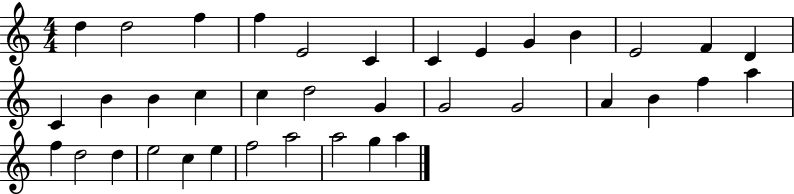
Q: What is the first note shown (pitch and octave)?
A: D5